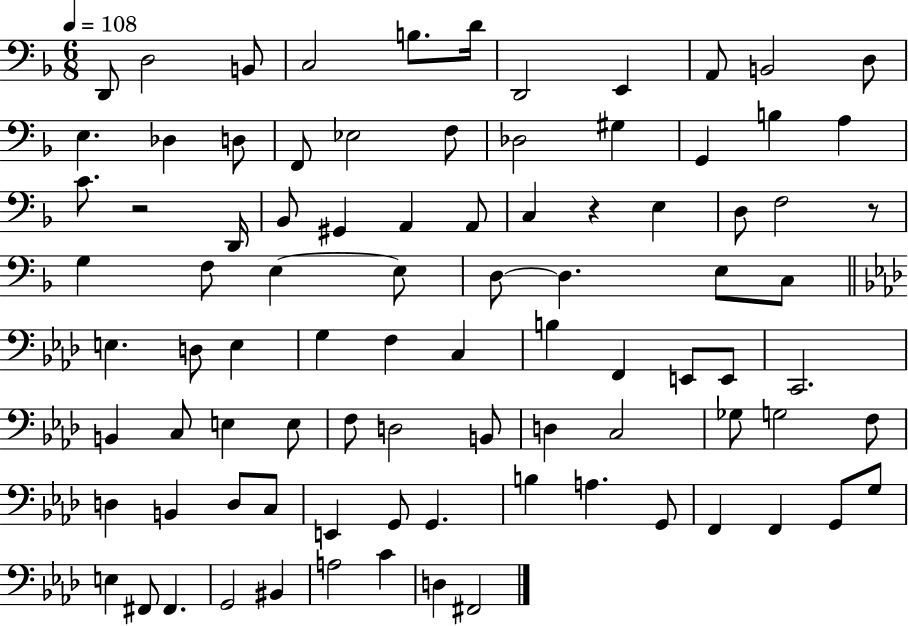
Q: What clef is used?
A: bass